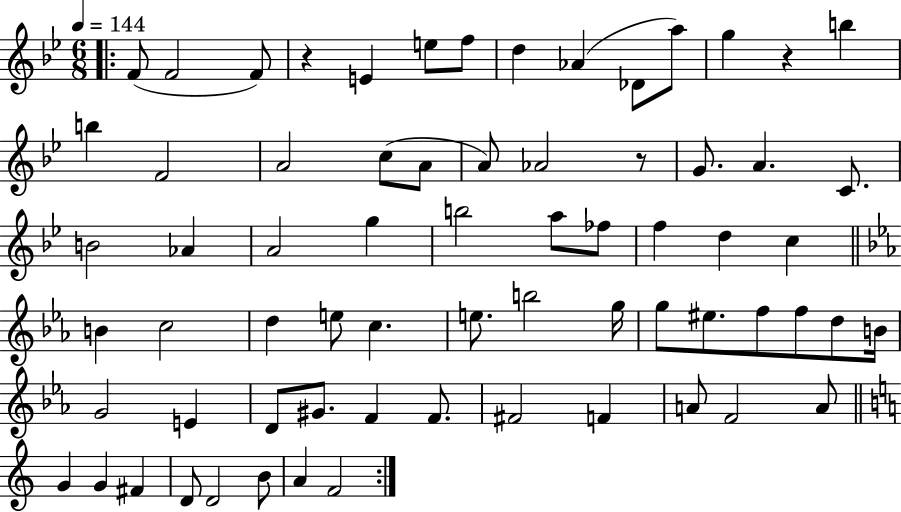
{
  \clef treble
  \numericTimeSignature
  \time 6/8
  \key bes \major
  \tempo 4 = 144
  \repeat volta 2 { \bar ".|:" f'8( f'2 f'8) | r4 e'4 e''8 f''8 | d''4 aes'4( des'8 a''8) | g''4 r4 b''4 | \break b''4 f'2 | a'2 c''8( a'8 | a'8) aes'2 r8 | g'8. a'4. c'8. | \break b'2 aes'4 | a'2 g''4 | b''2 a''8 fes''8 | f''4 d''4 c''4 | \break \bar "||" \break \key c \minor b'4 c''2 | d''4 e''8 c''4. | e''8. b''2 g''16 | g''8 eis''8. f''8 f''8 d''8 b'16 | \break g'2 e'4 | d'8 gis'8. f'4 f'8. | fis'2 f'4 | a'8 f'2 a'8 | \break \bar "||" \break \key c \major g'4 g'4 fis'4 | d'8 d'2 b'8 | a'4 f'2 | }
}